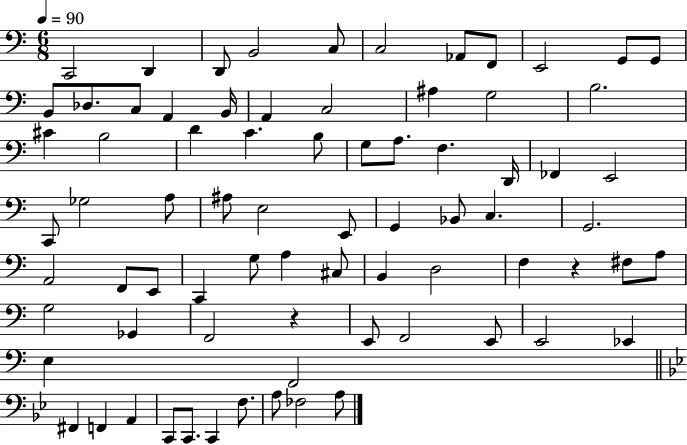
C2/h D2/q D2/e B2/h C3/e C3/h Ab2/e F2/e E2/h G2/e G2/e B2/e Db3/e. C3/e A2/q B2/s A2/q C3/h A#3/q G3/h B3/h. C#4/q B3/h D4/q C4/q. B3/e G3/e A3/e. F3/q. D2/s Fb2/q E2/h C2/e Gb3/h A3/e A#3/e E3/h E2/e G2/q Bb2/e C3/q. G2/h. A2/h F2/e E2/e C2/q G3/e A3/q C#3/e B2/q D3/h F3/q R/q F#3/e A3/e G3/h Gb2/q F2/h R/q E2/e F2/h E2/e E2/h Eb2/q E3/q F2/h F#2/q F2/q A2/q C2/e C2/e. C2/q F3/e. A3/e Fb3/h A3/e